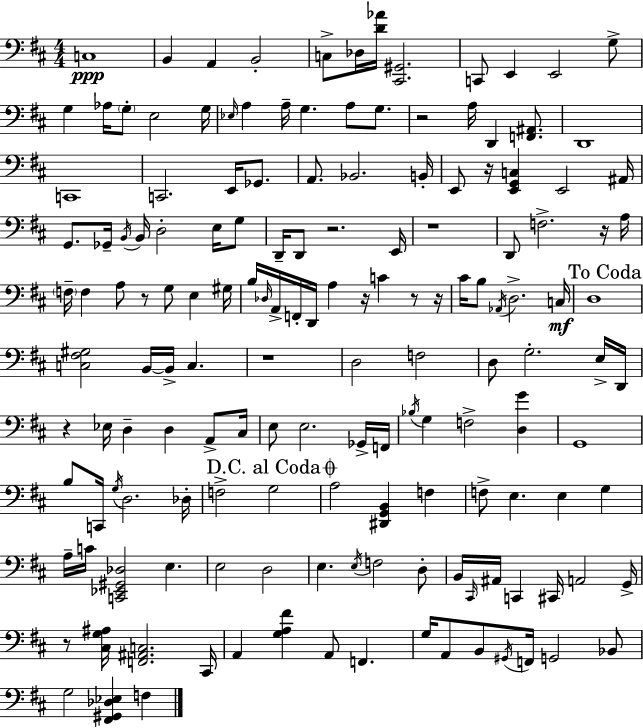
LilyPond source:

{
  \clef bass
  \numericTimeSignature
  \time 4/4
  \key d \major
  c1\ppp | b,4 a,4 b,2-. | c8-> des16 <d' aes'>16 <cis, gis,>2. | c,8 e,4 e,2 g8-> | \break g4 aes16 \parenthesize g8-. e2 g16 | \grace { ees16 } a4 a16-- g4. a8 g8. | r2 a16 d,4 <f, ais,>8. | d,1 | \break c,1 | c,2. e,16 ges,8. | a,8. bes,2. b,16-. | e,8 r16 <e, g, c>4 e,2 ais,16 | \break g,8. ges,16-- \acciaccatura { b,16 } b,16 d2-. e16 g8 | d,16-- d,8 r2. e,16 | r1 | d,8 f2.-> r16 a16 | \break \parenthesize f16-- f4 a8 r8 g8 e4 gis16 | b16 \grace { des16 } a,16-> f,16-. d,16 a4 r16 c'4 r8 r16 | cis'16 b8 \acciaccatura { aes,16 } d2.-> c16\mf | d1 | \break \once \override Score.RehearsalMark.break-visibility = #begin-of-line-invisible \once \override Score.RehearsalMark.self-alignment-X = #RIGHT \mark "To Coda" <c fis gis>2 b,16~ b,16-> c4. | r1 | d2 f2 | d8 g2.-. e16-> d,16 | \break r4 ees16 d4-- d4 a,8-> cis16 | e8 e2. ges,16-> f,16 | \acciaccatura { bes16 } g4 f2-> <d g'>4 | g,1 | \break b8 c,16 \acciaccatura { g16 } d2. des16-. | f2-> g2 | \once \override Score.RehearsalMark.break-visibility = #begin-of-line-invisible \once \override Score.RehearsalMark.self-alignment-X = #RIGHT \mark "D.C. al Coda" <>^\markup { \musicglyph "scripts.coda" } a2 <dis, g, b,>4 f4 | f8-> e4. e4 g4 | \break a16-- c'16 <c, ees, gis, des>2 e4. | e2 d2 | e4. \acciaccatura { e16 } f2 d8-. | b,16 \grace { cis,16 } ais,16 c,4 cis,16 a,2 g,16-> | \break r8 <cis g ais>16 <f, ais, c>2. cis,16 | a,4 <g a fis'>4 a,8 f,4. | g16 a,8 b,8 \acciaccatura { gis,16 } f,16 g,2 bes,8 | g2 <fis, gis, des ees>4 f4 | \break \bar "|."
}